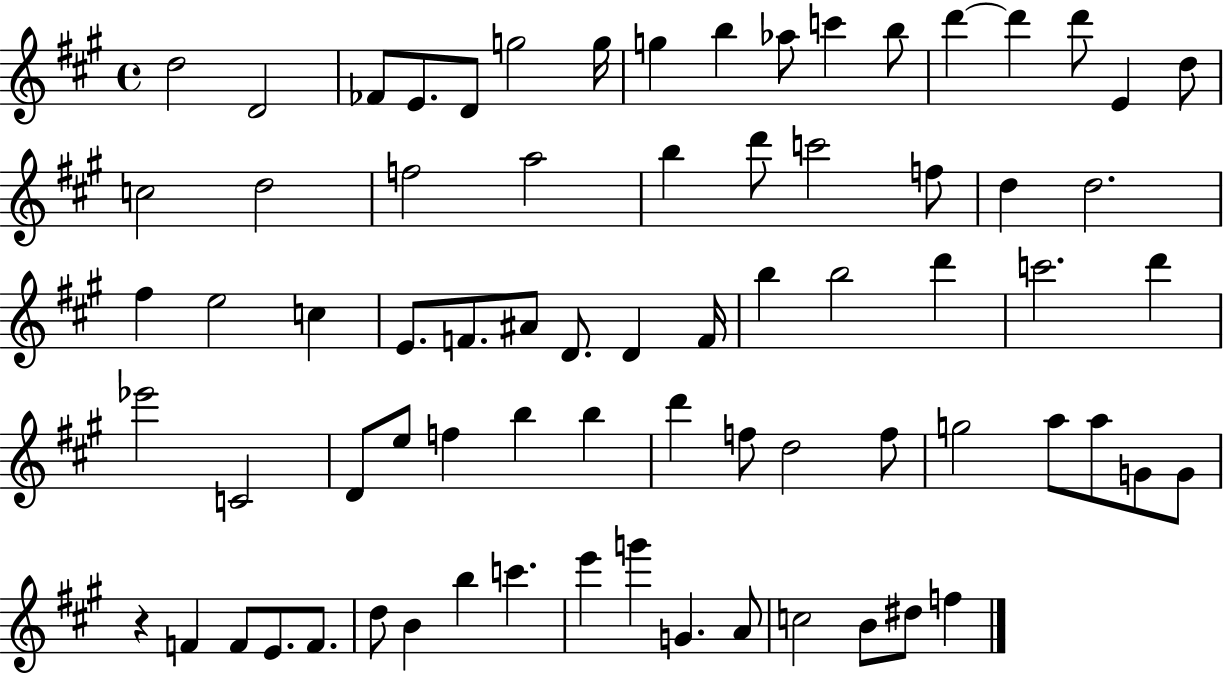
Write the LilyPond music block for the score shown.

{
  \clef treble
  \time 4/4
  \defaultTimeSignature
  \key a \major
  d''2 d'2 | fes'8 e'8. d'8 g''2 g''16 | g''4 b''4 aes''8 c'''4 b''8 | d'''4~ d'''4 d'''8 e'4 d''8 | \break c''2 d''2 | f''2 a''2 | b''4 d'''8 c'''2 f''8 | d''4 d''2. | \break fis''4 e''2 c''4 | e'8. f'8. ais'8 d'8. d'4 f'16 | b''4 b''2 d'''4 | c'''2. d'''4 | \break ees'''2 c'2 | d'8 e''8 f''4 b''4 b''4 | d'''4 f''8 d''2 f''8 | g''2 a''8 a''8 g'8 g'8 | \break r4 f'4 f'8 e'8. f'8. | d''8 b'4 b''4 c'''4. | e'''4 g'''4 g'4. a'8 | c''2 b'8 dis''8 f''4 | \break \bar "|."
}